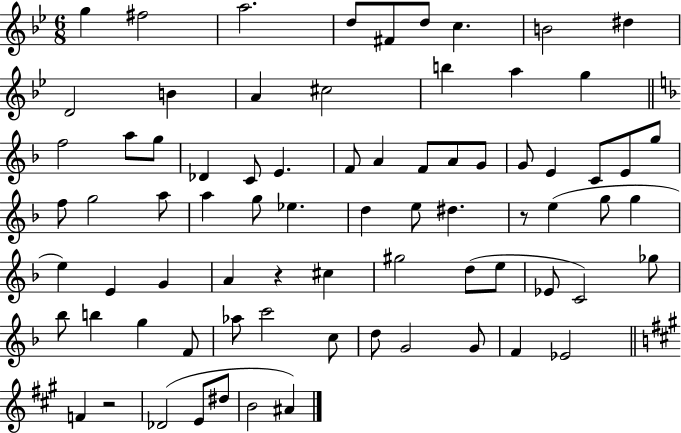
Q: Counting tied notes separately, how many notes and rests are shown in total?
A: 76